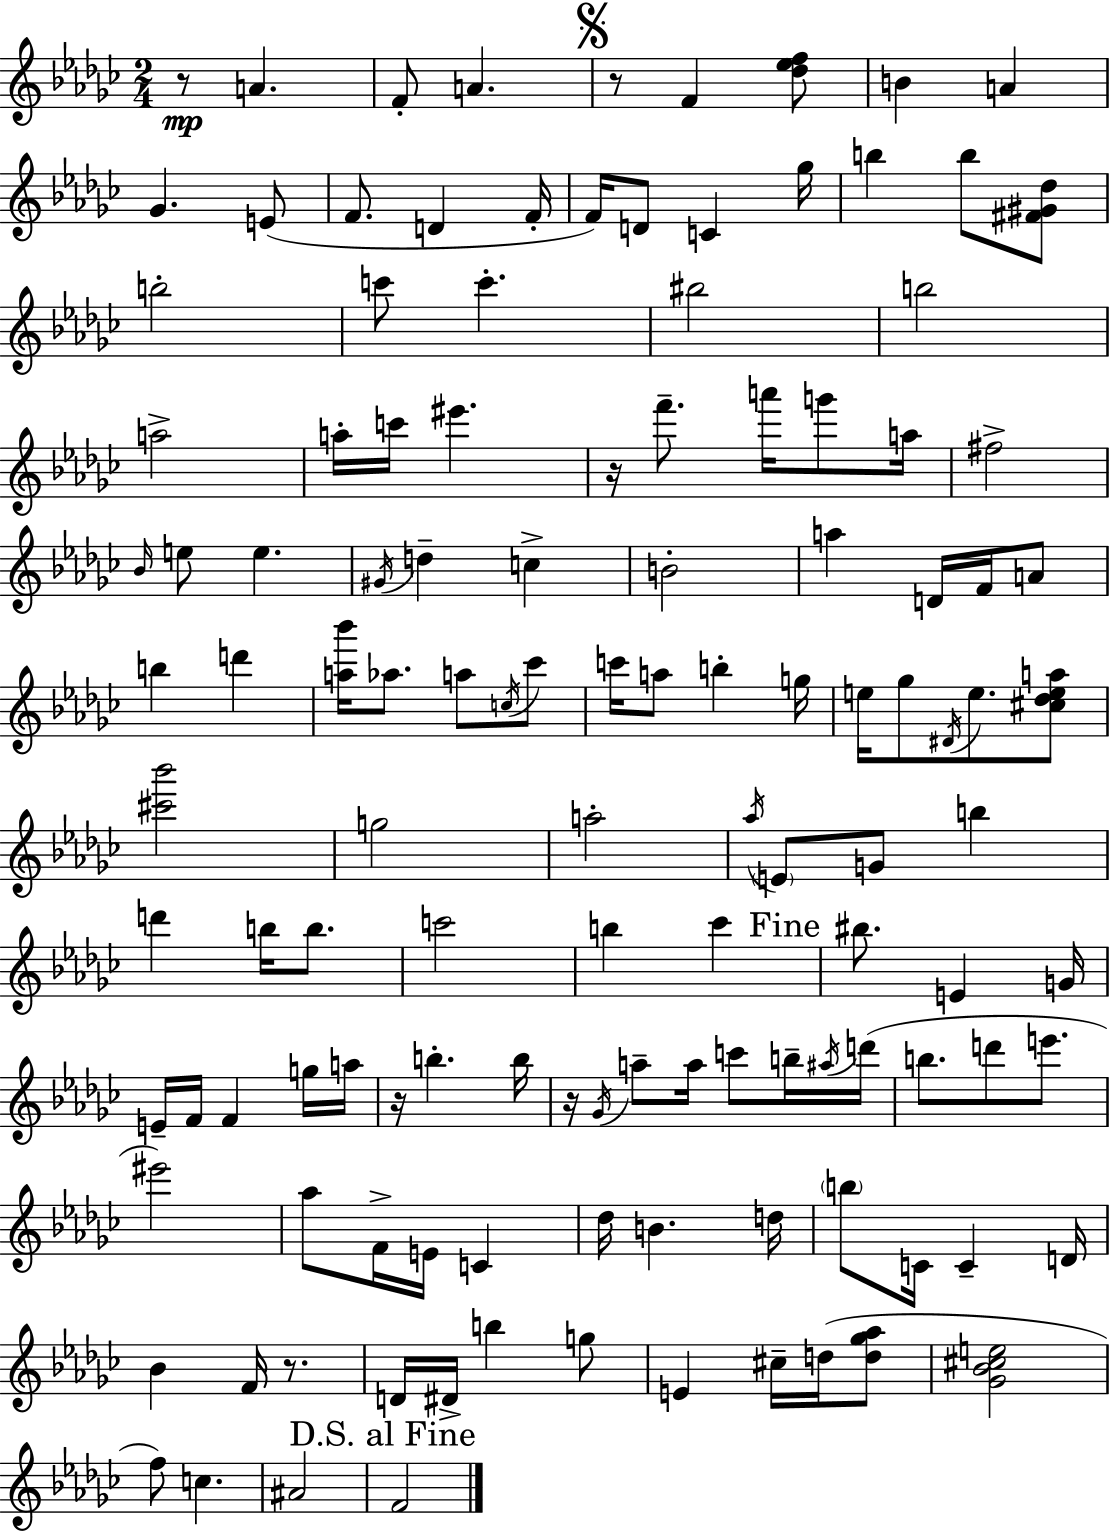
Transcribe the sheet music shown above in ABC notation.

X:1
T:
M:2/4
L:1/8
K:Ebm
!mp!z =A3 | .F =A3 !segno!| z F2 [def] | =B2 =A2 |
G3 (=E | F3/2 =D2 .F/2 | F/2) =D =C2 g/2 | =b2 =b [^F^Gd] |
.=b4 | =c' .=c'3 | ^b4 | =b4 |
!accent!=a4 | .=a/2 =c'/2 ^e'3 | z/2 !tenuto!f'3/2 =a'/2 =g' =a/2 | !accent!^f4 |
{B/2} =e =e3 | {/^G/2} !tenuto!=d2 !accent!=c2 | .=B4 | =a2 =D/2 F/2 =A |
=b2 =d'2 | [=ab']/2 _a3/2 =a {/=c/2} _c' | =c'/2 =a .=b2 =g/2 | =e/2 g {/^D/2} =e3/2 [^c_d=e=a] |
[^c'b']4 | =g4 | .=a4 | {/a/2} =E =G =b2 |
=d'2 =b/2 =b3/2 | =c'4 | =b2 c'2 "^Fine"| ^b3/2 =E2 =G/2 |
!tenuto!=E/2 F/2 F2 =g/2 =a/2 | z/2 .=b3 =b/2 | z/2 {/G/2} !tenuto!=a =a/2 =c' !tenuto!=b/2 {/^a/2} (=d'/2 | =b3/2 =d' =e'3/2 |
^e'4) | a !accent!F/2 =E/2 =C2 | d/2 =B3 =d/2 | =b =C/2 !tenuto!=C2 =D/2 |
B2 F/2 z3/2 | =D/2 !accent!^D/2 =b2 =g | =E2 !tenuto!^c/2 (=d/2 [=dga] | [GB^c=e]4 |
f) =c3 | ^A4 | F4 "^D.S. al Fine"|]